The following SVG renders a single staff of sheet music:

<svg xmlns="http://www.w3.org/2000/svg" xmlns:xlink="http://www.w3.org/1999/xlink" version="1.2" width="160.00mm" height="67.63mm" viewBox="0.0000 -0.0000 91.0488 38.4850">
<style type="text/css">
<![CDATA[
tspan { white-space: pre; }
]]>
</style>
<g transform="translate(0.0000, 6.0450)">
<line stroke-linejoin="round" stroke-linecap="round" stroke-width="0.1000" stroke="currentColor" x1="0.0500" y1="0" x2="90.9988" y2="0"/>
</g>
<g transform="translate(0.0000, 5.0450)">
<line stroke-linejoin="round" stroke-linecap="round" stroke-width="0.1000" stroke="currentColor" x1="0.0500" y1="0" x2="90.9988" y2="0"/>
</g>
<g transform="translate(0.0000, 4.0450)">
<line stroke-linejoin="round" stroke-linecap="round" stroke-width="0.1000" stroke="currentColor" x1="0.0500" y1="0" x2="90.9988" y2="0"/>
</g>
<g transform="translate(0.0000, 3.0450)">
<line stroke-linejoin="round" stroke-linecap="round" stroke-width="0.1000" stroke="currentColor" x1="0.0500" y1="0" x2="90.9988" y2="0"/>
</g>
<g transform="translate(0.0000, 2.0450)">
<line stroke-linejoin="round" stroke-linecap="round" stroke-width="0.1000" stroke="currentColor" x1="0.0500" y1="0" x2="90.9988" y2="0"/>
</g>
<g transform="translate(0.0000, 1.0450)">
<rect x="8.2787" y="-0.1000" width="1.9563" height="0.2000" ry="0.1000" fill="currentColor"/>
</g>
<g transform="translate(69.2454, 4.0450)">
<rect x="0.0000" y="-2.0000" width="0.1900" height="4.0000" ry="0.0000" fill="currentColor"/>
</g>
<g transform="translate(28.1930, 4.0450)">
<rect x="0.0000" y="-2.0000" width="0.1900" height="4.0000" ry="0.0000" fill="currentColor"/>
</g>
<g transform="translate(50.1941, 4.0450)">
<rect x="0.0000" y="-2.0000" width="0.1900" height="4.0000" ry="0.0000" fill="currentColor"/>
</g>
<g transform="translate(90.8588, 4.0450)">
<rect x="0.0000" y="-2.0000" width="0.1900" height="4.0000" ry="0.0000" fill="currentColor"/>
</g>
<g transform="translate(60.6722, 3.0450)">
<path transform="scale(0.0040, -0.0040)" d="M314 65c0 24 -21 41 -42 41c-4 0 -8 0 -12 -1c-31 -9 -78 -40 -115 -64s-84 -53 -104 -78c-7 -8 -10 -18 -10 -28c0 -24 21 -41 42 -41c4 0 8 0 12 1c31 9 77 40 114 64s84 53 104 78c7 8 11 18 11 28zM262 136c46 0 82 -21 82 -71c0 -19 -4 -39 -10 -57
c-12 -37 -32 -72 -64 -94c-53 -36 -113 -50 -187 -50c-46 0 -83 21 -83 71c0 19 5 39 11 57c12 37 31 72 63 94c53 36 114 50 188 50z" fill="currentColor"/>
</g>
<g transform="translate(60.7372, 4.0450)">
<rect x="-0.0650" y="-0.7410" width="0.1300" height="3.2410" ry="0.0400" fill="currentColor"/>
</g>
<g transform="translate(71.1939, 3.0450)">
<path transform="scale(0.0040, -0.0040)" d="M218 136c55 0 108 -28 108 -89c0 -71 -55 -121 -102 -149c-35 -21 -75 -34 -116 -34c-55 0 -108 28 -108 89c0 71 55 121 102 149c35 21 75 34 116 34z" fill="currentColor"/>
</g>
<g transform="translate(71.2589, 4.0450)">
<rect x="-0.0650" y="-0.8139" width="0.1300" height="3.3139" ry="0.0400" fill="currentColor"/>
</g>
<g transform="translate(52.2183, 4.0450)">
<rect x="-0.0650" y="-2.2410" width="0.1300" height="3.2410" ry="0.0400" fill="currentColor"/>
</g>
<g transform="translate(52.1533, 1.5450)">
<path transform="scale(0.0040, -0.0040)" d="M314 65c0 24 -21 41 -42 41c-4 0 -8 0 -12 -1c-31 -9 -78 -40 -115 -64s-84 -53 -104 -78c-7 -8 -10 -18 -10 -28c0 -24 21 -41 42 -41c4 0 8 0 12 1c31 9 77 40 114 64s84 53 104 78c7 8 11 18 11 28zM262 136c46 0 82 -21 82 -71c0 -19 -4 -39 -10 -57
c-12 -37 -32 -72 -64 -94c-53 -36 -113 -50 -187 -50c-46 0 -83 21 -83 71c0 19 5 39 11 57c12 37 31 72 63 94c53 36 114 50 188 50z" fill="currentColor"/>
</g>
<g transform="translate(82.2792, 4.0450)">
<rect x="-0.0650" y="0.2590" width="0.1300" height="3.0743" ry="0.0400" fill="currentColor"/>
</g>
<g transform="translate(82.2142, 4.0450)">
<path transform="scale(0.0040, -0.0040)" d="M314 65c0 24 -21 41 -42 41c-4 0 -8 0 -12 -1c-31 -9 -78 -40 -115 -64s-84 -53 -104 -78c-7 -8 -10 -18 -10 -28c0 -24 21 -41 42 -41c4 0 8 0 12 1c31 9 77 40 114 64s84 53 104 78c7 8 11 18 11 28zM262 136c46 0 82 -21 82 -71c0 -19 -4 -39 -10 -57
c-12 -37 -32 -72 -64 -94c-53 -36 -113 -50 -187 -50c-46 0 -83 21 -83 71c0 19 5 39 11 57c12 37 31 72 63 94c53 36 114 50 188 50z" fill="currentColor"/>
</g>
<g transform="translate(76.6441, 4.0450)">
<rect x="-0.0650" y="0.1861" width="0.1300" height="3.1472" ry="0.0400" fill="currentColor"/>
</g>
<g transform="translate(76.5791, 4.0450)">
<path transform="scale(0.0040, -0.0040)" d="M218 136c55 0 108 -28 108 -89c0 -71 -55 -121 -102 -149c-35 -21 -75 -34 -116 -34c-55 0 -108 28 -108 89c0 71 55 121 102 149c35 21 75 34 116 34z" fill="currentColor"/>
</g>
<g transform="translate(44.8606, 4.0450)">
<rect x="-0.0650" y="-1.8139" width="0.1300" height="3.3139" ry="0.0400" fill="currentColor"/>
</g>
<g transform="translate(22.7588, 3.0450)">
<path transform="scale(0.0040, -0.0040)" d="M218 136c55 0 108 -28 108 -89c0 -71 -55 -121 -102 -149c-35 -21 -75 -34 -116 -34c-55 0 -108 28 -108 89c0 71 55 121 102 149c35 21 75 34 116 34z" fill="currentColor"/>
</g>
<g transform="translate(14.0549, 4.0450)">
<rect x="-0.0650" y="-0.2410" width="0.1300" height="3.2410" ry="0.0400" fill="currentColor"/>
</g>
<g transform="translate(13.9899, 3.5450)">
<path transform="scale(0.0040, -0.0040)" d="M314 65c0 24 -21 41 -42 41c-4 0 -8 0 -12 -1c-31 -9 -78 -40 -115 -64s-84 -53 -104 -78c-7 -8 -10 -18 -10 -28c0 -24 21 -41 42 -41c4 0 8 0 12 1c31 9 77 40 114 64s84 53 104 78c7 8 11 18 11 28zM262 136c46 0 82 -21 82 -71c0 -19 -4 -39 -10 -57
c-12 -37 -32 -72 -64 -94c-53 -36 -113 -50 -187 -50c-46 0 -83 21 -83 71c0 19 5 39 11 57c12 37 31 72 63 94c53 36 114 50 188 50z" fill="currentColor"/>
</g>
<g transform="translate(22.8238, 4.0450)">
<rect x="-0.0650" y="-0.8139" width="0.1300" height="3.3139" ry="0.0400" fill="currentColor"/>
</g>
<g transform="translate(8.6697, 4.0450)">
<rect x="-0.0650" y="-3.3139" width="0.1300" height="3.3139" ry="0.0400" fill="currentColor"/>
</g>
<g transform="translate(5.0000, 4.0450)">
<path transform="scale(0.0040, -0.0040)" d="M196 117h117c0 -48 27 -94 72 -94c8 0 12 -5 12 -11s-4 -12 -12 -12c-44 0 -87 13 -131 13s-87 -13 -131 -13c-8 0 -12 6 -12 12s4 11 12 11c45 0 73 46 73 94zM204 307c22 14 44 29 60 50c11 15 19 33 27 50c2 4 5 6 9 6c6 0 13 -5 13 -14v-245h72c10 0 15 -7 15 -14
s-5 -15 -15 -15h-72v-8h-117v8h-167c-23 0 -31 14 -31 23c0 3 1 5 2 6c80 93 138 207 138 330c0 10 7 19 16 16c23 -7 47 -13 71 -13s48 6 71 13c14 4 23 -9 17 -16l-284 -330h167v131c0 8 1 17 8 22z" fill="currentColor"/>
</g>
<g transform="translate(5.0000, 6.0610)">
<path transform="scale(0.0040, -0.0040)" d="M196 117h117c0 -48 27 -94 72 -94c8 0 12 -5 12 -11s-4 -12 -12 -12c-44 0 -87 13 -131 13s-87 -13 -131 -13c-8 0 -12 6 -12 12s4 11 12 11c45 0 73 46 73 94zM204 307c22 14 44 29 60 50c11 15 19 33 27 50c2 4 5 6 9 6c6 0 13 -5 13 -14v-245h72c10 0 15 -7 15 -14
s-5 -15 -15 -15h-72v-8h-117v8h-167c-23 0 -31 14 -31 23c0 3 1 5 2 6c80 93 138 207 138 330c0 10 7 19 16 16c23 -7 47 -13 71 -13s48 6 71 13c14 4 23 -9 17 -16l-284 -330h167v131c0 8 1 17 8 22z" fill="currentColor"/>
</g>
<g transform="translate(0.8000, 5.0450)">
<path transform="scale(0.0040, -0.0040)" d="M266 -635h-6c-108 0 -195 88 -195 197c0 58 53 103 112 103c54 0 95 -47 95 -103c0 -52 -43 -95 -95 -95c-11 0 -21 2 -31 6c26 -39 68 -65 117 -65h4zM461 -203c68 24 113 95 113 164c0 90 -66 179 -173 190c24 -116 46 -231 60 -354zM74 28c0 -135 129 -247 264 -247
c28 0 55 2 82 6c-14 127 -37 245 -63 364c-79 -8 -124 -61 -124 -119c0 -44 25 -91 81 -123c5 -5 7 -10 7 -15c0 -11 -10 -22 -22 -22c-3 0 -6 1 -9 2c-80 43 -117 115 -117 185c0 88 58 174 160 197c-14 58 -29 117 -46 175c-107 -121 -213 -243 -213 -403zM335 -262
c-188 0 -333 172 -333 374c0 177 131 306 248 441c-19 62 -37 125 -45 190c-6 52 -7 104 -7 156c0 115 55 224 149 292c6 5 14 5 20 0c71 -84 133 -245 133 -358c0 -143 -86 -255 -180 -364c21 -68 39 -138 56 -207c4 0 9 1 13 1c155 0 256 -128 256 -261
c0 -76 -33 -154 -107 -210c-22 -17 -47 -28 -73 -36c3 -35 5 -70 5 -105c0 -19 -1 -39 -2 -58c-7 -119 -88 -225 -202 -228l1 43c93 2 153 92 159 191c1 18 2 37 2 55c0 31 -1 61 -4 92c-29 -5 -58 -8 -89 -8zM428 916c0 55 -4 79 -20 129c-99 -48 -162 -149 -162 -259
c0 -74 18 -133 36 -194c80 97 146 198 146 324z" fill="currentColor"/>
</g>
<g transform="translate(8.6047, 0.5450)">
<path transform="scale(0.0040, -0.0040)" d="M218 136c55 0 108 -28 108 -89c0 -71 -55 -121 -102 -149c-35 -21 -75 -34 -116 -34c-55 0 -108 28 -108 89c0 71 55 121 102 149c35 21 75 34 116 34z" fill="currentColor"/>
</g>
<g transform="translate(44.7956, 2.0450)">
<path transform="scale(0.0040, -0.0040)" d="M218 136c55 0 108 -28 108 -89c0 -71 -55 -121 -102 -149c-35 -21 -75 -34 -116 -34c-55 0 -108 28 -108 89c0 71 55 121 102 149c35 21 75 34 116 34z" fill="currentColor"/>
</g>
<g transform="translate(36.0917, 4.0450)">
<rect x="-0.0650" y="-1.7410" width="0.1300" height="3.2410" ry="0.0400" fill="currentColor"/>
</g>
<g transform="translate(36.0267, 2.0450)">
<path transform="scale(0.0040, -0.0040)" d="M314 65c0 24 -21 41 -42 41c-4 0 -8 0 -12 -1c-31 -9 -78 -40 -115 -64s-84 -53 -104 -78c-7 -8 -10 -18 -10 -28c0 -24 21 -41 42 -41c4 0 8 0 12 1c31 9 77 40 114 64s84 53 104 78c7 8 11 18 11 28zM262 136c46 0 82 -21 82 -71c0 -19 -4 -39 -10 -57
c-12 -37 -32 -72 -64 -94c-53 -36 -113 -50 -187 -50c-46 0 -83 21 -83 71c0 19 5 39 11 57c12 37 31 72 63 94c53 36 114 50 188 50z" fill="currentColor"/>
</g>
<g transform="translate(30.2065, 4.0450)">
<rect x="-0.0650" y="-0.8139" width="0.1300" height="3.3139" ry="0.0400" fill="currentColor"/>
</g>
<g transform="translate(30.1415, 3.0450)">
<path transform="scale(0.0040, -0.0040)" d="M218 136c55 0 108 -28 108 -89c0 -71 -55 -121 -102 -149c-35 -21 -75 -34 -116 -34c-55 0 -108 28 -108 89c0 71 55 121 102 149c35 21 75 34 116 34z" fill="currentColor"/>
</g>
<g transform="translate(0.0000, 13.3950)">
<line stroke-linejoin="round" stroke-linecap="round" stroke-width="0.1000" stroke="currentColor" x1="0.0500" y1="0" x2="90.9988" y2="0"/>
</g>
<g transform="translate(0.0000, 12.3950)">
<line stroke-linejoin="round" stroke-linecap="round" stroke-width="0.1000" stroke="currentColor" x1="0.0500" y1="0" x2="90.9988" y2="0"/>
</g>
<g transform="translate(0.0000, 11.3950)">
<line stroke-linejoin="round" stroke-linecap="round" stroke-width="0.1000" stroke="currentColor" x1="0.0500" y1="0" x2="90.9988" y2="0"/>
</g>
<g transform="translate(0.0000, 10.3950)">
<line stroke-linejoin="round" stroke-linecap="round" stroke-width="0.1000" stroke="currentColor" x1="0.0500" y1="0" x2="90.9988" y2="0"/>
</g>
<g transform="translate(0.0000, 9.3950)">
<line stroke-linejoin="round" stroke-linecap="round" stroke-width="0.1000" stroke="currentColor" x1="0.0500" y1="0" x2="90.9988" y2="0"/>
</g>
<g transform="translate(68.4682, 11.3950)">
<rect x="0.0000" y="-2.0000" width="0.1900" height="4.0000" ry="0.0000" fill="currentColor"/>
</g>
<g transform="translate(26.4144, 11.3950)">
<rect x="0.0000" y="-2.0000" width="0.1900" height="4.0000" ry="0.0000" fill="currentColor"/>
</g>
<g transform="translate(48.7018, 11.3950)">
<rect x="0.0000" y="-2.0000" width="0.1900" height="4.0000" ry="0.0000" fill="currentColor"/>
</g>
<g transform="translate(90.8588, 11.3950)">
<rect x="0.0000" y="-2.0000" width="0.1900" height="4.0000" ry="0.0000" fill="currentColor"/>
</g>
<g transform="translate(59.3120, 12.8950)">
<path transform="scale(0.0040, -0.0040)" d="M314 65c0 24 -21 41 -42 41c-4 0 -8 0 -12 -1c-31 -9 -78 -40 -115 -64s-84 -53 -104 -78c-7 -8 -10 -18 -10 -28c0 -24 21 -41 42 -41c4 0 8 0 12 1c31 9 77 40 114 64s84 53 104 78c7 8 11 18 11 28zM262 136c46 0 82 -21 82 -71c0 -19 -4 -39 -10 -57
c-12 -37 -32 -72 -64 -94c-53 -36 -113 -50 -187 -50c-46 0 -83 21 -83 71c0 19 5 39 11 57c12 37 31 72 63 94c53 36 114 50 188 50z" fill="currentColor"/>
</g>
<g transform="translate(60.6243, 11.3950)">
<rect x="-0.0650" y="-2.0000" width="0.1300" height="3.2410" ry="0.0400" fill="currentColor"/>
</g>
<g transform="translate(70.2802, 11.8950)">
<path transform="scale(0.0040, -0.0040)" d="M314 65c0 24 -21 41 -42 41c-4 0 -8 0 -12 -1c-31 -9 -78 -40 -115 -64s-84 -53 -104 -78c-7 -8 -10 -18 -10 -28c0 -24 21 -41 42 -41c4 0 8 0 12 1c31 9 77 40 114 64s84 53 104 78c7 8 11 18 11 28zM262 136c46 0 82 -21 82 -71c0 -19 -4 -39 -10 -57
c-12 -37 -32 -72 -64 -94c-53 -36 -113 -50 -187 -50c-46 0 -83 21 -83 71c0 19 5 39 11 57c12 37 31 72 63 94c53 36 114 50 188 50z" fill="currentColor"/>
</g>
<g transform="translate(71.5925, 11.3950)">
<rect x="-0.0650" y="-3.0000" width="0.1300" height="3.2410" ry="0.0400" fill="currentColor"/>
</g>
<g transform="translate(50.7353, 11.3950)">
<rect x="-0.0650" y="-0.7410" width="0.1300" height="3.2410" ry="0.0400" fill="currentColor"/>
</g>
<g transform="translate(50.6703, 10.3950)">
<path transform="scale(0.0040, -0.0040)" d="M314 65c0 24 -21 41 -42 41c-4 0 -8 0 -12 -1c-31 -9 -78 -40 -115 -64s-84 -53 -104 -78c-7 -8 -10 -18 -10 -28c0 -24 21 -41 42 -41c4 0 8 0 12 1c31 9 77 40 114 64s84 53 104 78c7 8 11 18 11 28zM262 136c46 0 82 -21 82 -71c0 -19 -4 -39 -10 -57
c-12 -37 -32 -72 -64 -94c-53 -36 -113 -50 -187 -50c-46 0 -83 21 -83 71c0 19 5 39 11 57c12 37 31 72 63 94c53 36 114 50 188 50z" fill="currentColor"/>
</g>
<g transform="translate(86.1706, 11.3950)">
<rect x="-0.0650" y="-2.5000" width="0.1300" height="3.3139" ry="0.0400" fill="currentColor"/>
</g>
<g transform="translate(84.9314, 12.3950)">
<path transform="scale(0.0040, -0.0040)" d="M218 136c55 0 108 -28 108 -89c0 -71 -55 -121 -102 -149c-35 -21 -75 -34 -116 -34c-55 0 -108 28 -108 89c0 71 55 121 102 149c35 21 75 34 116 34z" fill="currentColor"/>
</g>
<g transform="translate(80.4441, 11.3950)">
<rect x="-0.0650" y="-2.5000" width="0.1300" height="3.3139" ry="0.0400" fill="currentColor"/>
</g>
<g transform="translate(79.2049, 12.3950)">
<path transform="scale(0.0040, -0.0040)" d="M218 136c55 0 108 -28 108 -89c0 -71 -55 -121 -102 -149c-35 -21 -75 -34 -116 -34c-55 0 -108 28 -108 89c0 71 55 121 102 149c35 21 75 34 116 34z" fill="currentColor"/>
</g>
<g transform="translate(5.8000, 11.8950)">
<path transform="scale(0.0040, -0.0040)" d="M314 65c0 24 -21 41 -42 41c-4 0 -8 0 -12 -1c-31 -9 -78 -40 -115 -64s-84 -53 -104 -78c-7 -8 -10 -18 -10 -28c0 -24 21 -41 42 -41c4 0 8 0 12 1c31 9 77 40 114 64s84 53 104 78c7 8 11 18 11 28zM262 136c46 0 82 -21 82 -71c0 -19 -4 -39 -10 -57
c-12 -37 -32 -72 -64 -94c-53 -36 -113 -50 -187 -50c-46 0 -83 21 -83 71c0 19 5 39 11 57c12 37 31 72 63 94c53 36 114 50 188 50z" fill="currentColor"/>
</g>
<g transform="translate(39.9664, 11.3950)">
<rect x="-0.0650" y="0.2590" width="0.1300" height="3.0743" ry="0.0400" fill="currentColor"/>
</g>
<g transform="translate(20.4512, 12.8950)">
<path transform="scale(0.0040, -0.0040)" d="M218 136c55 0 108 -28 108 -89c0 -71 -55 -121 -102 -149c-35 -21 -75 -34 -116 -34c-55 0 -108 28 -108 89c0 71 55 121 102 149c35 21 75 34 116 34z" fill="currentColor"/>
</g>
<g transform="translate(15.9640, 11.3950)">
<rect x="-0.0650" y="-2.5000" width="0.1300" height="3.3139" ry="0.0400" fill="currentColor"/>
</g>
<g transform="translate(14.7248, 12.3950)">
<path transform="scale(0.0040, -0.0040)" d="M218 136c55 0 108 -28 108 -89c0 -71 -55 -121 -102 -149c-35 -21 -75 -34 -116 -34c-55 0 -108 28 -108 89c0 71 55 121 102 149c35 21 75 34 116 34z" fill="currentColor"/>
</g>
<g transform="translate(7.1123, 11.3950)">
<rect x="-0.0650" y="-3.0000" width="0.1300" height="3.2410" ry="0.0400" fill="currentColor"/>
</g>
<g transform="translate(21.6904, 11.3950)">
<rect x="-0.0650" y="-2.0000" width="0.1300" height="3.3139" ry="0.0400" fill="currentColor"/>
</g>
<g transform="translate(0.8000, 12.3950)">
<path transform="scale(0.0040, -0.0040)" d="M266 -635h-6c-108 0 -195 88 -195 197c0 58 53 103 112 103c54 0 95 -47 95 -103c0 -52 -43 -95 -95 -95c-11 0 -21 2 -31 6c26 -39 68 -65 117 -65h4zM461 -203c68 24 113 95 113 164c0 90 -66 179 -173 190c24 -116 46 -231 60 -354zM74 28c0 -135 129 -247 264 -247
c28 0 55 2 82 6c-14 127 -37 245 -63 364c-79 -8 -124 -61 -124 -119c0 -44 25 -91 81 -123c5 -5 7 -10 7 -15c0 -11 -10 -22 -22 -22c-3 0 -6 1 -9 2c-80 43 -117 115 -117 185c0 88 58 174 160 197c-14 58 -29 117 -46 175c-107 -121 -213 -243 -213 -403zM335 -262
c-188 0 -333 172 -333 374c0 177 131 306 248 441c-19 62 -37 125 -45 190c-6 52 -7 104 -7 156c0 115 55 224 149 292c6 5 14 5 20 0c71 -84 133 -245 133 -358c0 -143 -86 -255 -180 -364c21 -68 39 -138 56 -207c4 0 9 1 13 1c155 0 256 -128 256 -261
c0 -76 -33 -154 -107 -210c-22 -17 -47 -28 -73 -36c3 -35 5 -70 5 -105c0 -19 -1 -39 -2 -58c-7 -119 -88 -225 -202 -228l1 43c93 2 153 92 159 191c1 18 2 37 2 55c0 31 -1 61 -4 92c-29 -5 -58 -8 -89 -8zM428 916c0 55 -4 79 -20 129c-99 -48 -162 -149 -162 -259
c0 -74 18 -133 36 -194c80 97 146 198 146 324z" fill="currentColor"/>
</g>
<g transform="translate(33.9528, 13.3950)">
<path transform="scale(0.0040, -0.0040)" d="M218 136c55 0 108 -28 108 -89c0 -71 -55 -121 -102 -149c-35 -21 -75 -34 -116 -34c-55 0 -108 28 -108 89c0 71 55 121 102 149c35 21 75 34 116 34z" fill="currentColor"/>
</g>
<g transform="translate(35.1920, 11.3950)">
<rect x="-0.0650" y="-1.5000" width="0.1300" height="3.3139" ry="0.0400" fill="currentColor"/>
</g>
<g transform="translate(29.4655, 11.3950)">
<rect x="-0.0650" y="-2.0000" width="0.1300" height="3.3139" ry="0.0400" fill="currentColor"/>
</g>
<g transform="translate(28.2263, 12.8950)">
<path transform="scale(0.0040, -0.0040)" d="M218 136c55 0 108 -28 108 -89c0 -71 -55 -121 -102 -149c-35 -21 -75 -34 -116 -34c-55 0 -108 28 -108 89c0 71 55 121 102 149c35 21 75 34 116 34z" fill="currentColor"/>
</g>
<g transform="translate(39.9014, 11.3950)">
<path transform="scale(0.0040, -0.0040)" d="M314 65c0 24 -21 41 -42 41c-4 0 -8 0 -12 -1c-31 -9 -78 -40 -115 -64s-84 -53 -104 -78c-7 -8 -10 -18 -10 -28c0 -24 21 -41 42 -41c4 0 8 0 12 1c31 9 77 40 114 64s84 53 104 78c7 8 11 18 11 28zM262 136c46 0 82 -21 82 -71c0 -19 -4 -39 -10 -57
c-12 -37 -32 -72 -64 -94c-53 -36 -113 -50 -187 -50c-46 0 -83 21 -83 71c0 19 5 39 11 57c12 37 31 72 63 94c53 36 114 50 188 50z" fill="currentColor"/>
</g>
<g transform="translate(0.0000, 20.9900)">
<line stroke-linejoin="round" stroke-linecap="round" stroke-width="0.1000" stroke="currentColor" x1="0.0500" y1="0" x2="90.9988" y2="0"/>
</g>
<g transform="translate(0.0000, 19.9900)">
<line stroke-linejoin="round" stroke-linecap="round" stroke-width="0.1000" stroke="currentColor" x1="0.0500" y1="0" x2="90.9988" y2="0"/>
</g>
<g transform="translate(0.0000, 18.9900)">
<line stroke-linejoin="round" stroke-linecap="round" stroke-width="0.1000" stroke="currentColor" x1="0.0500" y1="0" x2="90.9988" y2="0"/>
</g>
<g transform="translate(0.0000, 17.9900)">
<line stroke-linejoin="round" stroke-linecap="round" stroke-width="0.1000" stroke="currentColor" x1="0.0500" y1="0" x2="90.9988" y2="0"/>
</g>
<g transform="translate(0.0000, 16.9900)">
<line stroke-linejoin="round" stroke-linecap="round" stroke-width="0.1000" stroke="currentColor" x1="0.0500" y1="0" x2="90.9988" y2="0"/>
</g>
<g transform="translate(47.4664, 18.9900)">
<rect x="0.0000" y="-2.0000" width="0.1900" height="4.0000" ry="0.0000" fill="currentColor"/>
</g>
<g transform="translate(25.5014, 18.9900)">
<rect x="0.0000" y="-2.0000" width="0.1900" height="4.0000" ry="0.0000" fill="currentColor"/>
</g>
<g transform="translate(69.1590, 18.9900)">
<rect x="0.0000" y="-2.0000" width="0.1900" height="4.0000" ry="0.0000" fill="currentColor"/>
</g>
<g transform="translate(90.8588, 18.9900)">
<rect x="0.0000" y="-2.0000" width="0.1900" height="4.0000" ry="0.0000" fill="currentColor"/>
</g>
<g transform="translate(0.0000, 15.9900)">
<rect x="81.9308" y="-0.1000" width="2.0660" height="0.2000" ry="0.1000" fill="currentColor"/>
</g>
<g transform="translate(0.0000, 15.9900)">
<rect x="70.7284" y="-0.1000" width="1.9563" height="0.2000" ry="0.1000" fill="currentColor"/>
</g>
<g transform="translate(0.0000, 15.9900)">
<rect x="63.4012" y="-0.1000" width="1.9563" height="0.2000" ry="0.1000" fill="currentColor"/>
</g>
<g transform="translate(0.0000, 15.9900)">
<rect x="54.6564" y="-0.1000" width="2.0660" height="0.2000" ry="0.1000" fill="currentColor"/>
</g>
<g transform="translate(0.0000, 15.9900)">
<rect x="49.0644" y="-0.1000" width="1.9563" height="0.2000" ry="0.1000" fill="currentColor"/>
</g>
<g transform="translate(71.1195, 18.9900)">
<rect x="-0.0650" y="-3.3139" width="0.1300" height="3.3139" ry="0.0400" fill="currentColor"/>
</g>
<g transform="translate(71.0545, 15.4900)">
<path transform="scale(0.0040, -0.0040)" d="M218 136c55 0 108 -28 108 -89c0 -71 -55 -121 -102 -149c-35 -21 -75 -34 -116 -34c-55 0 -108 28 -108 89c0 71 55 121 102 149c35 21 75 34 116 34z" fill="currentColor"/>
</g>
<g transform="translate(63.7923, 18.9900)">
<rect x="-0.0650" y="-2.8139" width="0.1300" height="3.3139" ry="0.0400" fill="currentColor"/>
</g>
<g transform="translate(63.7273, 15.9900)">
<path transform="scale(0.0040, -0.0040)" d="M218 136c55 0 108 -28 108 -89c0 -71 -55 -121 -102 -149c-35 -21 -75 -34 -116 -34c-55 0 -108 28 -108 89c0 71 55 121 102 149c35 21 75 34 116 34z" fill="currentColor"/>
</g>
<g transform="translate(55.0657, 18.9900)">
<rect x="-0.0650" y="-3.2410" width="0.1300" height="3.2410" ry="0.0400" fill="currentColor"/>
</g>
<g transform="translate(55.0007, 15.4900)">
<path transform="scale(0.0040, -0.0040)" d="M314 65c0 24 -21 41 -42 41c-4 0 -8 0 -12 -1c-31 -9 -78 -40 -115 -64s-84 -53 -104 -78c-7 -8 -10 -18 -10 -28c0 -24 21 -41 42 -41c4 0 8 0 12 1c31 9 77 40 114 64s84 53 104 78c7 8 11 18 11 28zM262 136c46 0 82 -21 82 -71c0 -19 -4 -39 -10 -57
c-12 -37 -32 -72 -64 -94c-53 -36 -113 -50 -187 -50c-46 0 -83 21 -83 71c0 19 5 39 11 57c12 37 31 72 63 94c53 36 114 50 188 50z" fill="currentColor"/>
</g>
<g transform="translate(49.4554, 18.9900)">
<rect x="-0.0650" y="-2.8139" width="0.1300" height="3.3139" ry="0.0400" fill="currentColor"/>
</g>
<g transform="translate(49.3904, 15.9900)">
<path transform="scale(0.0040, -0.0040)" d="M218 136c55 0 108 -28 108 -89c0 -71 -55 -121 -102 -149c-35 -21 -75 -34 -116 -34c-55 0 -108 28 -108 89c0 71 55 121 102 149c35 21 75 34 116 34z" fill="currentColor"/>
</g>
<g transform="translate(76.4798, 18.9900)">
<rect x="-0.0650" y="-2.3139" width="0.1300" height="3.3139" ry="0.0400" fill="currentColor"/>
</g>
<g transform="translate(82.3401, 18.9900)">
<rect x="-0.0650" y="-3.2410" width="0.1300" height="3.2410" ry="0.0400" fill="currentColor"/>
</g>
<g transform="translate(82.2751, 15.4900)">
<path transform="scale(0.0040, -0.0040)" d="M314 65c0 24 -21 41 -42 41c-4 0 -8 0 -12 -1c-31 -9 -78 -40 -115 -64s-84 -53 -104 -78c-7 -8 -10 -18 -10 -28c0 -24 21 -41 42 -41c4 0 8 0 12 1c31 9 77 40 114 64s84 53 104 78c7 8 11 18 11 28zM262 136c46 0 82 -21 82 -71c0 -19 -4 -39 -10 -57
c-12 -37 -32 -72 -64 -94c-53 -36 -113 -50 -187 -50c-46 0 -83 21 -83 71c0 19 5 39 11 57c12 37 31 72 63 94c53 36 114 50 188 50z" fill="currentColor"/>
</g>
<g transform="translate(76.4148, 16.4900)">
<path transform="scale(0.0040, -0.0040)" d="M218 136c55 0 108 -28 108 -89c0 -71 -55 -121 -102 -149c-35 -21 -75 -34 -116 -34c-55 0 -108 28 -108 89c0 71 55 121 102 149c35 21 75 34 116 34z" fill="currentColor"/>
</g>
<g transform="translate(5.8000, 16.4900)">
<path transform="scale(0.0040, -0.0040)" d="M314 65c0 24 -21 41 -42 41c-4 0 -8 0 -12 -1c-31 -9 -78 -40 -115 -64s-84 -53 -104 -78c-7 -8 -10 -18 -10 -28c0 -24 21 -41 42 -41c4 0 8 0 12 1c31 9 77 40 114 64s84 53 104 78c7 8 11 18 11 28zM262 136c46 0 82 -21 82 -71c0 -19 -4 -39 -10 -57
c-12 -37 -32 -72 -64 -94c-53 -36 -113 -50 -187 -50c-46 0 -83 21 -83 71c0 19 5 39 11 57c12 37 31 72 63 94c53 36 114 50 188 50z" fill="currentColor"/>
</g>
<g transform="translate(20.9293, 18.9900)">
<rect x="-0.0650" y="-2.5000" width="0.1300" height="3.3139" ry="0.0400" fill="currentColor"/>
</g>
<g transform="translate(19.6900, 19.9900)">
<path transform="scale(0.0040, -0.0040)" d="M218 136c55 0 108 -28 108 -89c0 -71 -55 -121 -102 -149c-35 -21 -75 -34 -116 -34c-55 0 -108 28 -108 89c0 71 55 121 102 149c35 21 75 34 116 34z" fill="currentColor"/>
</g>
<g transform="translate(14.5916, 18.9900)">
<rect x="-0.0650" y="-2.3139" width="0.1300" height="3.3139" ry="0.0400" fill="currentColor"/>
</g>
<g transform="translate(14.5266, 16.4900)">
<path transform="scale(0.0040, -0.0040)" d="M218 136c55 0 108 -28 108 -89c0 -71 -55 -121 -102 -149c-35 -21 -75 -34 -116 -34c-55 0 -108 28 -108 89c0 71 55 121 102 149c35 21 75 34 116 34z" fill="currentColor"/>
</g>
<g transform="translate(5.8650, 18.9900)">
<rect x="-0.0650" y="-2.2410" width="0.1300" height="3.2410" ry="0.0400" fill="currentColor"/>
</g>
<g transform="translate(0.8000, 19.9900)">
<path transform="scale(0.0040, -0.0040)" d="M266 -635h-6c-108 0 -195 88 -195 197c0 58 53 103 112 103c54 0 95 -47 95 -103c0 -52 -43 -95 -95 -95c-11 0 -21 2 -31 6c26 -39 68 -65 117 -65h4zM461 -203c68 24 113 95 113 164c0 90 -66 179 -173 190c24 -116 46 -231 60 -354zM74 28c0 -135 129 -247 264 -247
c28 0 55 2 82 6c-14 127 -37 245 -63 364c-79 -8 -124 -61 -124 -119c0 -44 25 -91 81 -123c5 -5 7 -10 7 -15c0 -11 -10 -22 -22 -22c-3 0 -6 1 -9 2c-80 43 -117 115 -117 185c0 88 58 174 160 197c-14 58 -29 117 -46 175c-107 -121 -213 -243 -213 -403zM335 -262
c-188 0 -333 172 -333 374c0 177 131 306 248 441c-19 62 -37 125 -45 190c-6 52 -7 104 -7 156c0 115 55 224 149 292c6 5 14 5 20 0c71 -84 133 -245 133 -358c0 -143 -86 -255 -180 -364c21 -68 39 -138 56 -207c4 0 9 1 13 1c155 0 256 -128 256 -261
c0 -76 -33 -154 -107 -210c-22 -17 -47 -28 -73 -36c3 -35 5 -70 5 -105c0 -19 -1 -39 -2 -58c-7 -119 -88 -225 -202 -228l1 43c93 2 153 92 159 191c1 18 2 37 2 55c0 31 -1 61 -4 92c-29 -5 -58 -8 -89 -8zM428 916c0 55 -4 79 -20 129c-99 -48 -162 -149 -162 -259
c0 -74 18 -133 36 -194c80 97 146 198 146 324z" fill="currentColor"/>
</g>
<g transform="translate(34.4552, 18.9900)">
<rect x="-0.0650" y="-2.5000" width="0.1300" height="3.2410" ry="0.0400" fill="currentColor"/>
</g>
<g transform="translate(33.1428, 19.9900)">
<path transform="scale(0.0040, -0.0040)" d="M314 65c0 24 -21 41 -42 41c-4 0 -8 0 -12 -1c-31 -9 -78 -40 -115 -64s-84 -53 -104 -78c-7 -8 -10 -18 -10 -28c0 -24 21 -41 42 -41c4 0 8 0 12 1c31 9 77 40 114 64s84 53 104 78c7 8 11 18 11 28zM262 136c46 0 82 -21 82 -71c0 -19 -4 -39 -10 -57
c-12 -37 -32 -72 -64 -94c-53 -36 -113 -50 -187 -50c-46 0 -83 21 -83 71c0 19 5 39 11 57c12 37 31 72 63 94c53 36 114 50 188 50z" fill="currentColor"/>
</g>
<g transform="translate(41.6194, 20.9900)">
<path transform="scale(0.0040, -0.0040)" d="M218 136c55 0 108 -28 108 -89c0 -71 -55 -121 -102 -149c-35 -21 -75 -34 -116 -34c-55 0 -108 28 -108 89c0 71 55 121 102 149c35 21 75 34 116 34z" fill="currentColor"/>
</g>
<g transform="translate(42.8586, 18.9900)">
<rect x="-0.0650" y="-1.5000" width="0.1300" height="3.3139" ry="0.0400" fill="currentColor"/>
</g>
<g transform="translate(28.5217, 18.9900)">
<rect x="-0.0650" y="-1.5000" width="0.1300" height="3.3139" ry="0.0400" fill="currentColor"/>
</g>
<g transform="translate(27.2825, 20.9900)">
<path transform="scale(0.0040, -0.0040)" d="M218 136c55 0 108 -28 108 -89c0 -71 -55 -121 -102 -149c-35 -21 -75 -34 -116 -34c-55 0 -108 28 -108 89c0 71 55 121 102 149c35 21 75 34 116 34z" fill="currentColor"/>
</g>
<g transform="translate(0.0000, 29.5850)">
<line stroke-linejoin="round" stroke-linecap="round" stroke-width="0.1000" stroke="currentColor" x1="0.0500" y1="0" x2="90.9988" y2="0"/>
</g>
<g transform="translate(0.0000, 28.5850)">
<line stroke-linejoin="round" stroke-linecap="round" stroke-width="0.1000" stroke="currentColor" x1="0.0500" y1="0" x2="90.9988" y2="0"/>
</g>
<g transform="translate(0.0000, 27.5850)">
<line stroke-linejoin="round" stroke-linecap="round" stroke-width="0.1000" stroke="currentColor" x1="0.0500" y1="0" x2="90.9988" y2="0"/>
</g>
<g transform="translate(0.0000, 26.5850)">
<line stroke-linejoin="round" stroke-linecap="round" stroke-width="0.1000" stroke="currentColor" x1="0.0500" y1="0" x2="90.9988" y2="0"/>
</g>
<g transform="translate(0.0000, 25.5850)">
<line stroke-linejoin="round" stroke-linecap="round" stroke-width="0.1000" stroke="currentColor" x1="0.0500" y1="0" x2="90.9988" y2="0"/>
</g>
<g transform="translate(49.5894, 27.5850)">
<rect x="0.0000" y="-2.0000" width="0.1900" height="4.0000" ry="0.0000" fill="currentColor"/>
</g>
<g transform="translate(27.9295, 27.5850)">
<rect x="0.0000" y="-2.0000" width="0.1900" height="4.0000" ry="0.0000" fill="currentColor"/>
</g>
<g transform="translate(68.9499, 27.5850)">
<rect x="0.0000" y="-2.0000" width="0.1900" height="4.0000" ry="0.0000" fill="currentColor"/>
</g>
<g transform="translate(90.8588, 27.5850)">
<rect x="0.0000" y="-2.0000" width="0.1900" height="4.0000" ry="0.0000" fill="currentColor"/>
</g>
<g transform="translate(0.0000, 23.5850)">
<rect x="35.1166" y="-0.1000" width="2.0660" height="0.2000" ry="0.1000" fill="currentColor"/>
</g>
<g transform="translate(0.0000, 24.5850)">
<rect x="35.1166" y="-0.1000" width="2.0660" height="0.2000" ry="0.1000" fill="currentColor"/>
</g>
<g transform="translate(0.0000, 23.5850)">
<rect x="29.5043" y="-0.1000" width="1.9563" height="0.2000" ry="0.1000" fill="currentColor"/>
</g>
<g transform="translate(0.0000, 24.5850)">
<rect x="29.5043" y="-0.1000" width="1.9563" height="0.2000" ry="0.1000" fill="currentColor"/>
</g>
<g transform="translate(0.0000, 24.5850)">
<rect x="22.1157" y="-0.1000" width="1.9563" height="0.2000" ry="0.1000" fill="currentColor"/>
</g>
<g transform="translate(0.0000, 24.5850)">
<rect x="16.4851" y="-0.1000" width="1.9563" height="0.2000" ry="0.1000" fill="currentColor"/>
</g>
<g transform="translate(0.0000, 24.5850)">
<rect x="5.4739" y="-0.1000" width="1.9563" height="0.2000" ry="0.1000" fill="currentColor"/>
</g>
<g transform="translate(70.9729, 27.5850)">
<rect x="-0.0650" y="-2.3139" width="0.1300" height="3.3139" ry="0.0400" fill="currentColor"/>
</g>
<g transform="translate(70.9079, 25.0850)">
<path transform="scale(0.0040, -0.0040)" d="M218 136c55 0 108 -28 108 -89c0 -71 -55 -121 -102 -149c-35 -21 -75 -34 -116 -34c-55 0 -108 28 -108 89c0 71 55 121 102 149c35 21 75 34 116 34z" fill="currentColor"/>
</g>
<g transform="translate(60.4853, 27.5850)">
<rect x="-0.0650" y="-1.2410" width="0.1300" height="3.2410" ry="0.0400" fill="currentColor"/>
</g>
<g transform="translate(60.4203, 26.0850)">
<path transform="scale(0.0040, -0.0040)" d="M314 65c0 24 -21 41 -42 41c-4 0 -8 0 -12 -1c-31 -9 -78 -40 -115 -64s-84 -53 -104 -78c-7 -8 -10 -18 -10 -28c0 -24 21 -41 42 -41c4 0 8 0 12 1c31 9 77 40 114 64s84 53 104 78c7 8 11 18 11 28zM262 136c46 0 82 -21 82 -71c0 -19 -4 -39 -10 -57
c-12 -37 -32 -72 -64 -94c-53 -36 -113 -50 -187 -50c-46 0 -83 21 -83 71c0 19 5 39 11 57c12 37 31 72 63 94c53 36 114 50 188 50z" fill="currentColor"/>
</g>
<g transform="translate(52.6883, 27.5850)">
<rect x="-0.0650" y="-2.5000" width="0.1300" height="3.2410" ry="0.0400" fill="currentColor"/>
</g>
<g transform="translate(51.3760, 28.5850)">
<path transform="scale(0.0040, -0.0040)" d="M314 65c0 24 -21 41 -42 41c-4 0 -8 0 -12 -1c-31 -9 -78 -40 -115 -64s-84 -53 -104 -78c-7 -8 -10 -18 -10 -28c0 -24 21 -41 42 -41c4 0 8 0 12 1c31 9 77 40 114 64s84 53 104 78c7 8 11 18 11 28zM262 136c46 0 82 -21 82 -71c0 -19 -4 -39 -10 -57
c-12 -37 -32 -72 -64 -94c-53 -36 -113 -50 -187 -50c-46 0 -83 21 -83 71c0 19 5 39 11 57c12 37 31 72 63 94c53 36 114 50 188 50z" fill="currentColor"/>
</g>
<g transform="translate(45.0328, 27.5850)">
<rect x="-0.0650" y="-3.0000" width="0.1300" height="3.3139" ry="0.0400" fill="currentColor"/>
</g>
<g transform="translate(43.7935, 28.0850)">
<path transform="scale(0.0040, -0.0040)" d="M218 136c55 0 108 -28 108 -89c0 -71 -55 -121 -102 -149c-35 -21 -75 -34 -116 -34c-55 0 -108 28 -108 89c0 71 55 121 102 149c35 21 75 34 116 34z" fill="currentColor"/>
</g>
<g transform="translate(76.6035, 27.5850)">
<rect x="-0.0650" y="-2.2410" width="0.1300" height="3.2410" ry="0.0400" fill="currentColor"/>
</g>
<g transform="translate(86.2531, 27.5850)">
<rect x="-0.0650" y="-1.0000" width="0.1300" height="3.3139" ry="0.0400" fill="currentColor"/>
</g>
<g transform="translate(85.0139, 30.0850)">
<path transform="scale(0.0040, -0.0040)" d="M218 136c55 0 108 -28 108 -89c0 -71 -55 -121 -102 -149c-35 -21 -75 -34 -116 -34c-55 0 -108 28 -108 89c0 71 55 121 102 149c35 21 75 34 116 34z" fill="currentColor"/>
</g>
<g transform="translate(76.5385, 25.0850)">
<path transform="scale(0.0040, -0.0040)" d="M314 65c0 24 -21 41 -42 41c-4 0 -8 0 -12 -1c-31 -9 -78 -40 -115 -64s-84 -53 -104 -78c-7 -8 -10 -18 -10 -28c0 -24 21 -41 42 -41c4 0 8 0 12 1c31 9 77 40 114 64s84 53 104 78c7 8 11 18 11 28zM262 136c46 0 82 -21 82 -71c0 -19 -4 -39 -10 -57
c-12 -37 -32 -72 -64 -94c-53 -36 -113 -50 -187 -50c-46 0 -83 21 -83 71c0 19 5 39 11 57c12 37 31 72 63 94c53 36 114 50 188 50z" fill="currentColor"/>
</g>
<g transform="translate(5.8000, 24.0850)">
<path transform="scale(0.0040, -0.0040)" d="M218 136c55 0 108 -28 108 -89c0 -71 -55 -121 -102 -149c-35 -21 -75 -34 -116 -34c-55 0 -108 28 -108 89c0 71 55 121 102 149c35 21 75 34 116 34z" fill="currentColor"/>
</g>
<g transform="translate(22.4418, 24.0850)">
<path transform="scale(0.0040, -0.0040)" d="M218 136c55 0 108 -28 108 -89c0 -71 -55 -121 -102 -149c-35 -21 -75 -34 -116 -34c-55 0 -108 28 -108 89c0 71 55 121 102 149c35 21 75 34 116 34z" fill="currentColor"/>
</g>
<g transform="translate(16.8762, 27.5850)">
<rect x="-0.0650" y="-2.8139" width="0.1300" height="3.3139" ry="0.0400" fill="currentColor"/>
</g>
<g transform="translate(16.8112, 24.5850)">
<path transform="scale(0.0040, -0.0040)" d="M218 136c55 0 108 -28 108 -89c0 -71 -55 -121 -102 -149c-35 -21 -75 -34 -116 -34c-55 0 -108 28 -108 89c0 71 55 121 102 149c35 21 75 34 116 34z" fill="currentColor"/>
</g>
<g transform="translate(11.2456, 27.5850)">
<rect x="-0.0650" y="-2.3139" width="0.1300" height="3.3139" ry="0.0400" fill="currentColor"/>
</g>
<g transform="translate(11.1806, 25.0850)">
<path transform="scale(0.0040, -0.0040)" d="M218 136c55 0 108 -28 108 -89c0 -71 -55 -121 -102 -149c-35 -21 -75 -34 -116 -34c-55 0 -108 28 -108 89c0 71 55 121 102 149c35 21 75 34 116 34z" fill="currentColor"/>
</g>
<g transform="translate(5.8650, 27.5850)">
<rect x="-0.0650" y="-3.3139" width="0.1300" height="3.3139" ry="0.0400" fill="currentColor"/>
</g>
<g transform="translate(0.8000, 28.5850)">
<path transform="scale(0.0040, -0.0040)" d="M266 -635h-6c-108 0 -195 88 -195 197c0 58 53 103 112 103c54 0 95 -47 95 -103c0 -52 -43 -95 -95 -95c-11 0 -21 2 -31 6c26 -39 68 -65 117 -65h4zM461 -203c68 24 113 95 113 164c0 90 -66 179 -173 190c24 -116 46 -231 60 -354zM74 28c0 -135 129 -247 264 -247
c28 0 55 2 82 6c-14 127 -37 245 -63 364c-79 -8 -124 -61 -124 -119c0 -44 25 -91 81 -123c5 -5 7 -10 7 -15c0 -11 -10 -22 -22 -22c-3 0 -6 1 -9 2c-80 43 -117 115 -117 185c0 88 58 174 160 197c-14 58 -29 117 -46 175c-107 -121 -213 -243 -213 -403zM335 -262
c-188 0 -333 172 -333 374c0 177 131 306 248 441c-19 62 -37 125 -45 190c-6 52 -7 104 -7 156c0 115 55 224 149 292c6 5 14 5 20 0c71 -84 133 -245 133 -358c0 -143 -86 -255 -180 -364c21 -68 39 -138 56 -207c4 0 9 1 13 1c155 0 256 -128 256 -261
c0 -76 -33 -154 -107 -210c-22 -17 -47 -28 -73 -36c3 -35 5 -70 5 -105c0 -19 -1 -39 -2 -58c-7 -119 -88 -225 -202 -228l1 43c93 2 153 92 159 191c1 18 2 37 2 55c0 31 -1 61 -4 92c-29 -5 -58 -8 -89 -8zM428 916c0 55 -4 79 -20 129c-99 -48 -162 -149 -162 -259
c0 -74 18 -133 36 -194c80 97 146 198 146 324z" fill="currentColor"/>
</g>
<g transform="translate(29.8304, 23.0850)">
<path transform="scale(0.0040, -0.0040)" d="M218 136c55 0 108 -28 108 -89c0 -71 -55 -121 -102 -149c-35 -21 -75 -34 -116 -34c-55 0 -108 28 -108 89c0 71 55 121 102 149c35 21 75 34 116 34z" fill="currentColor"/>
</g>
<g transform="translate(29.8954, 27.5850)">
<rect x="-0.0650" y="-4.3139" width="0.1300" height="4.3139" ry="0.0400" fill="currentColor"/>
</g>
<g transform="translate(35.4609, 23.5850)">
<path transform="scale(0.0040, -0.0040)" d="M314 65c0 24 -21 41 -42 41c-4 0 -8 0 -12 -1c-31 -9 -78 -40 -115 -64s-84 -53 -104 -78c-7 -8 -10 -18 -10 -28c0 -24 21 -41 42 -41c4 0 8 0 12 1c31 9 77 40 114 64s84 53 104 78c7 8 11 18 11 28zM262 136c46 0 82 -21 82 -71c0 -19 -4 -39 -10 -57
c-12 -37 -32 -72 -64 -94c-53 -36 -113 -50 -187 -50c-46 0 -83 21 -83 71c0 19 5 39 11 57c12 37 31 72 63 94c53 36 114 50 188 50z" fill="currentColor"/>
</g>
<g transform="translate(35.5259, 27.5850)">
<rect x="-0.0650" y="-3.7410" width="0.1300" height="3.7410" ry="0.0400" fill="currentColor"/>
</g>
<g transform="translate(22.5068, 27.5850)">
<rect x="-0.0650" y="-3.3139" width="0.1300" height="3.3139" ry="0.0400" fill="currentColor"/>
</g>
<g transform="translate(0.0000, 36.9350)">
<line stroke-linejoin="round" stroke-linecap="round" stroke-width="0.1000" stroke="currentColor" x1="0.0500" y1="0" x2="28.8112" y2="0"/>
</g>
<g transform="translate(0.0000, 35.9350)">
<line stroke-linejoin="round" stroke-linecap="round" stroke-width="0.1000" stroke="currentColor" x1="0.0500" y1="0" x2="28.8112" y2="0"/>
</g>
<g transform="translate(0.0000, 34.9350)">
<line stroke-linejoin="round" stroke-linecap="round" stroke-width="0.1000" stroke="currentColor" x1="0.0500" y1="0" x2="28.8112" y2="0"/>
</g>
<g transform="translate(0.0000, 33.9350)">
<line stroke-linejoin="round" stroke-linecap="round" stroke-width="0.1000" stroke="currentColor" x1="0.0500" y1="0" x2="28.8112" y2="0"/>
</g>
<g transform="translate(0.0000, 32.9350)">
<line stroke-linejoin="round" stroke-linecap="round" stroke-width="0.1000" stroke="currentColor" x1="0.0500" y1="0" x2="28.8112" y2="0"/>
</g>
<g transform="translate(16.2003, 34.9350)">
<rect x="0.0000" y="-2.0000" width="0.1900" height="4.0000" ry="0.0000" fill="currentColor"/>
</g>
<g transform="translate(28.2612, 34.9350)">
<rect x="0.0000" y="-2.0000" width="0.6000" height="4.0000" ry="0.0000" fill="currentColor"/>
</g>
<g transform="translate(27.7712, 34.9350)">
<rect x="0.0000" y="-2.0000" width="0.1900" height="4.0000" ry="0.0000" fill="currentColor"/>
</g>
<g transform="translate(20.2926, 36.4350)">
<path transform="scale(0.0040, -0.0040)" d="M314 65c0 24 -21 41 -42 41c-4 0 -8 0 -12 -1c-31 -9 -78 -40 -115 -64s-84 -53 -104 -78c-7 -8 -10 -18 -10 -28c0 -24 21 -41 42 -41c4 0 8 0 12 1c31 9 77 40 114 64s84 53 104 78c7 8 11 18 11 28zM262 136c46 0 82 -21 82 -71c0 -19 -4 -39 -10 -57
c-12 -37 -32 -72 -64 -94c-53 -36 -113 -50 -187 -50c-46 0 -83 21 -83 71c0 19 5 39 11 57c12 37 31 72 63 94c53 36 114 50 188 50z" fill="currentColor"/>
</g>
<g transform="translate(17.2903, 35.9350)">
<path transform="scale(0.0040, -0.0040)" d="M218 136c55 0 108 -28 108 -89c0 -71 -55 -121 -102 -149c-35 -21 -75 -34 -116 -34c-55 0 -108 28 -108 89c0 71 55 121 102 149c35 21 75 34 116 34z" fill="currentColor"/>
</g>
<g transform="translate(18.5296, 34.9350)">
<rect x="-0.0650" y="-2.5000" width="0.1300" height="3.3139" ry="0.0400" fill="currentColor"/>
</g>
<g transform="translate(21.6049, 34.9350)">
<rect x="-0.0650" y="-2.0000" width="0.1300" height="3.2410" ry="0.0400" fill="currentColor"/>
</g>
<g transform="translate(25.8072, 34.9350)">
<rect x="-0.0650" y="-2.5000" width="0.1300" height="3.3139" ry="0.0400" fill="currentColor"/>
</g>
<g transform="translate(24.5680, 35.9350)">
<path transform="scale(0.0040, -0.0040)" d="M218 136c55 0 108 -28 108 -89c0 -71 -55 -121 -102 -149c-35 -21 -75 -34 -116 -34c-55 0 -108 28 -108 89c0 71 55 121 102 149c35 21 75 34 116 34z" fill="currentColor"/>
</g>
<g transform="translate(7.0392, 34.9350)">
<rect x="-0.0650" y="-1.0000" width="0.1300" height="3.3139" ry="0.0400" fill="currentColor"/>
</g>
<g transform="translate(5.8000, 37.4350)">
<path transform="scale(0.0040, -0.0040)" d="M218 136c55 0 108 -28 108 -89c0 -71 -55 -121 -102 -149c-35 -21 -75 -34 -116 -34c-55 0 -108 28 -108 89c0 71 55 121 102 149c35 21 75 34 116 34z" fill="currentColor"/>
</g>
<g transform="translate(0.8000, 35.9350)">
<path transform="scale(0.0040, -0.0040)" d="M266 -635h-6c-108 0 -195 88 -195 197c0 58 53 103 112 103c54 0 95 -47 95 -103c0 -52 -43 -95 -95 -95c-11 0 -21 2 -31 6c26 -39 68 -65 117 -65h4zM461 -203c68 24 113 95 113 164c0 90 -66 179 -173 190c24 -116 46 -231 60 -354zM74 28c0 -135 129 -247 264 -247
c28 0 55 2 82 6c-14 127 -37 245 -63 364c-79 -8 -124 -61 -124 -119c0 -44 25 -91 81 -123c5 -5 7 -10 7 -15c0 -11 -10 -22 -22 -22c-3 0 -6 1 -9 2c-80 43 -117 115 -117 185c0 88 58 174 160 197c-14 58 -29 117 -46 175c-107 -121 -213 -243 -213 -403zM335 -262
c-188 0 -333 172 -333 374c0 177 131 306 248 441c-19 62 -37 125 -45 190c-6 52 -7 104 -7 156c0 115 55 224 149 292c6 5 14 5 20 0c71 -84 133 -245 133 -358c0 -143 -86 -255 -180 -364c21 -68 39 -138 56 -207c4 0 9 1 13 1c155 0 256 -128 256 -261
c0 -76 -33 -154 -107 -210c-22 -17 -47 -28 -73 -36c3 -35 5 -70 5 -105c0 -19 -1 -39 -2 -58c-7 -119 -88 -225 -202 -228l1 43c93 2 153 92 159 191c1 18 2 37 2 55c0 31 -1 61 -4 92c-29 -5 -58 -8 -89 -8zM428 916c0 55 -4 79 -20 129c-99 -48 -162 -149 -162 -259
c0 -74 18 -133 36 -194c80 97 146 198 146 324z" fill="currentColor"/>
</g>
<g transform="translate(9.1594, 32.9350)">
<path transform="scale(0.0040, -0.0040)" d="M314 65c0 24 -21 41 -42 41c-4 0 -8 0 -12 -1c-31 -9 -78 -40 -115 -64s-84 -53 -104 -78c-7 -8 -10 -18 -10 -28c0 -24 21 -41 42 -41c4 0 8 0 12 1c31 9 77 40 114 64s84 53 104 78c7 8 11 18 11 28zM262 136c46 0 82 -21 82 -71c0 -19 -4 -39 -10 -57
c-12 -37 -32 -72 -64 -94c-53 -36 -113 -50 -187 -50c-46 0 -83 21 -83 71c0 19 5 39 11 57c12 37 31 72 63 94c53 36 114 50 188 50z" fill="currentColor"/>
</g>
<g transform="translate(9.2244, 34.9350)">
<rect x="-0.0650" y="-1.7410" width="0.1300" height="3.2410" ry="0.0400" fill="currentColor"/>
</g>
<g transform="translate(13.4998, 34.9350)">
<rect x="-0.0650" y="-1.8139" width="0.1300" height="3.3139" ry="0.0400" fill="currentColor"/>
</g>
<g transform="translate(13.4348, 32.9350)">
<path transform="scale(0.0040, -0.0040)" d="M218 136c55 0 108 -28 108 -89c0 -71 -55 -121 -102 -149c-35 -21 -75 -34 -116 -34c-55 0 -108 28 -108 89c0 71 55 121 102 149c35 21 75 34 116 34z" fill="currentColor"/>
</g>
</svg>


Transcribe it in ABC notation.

X:1
T:
M:4/4
L:1/8
K:C
b2 c4 d2 | d2 f4 f2 | g4 d4 | d2 B2 B4 |
A4 G2 F2 | F2 E2 B4 | d4 F4 | A4 G2 G2 |
g4 g2 G2 | E2 G4 E2 | a2 b4 a2 | b2 g2 b4 |
b2 g2 a2 b2 | d'2 c'4 A2 | G4 e4 | g2 g4 D2 |
D2 f4 f2 | G2 F4 G2 |]